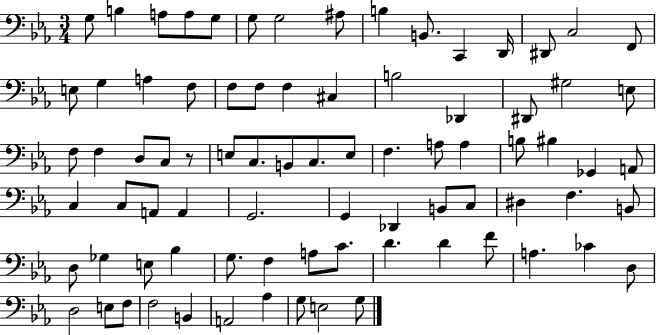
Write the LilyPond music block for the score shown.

{
  \clef bass
  \numericTimeSignature
  \time 3/4
  \key ees \major
  g8 b4 a8 a8 g8 | g8 g2 ais8 | b4 b,8. c,4 d,16 | dis,8 c2 f,8 | \break e8 g4 a4 f8 | f8 f8 f4 cis4 | b2 des,4 | dis,8 gis2 e8 | \break f8 f4 d8 c8 r8 | e8 c8. b,8 c8. e8 | f4. a8 a4 | b8 bis4 ges,4 a,8 | \break c4 c8 a,8 a,4 | g,2. | g,4 des,4 b,8 c8 | dis4 f4. b,8 | \break d8 ges4 e8 bes4 | g8. f4 a8 c'8. | d'4. d'4 f'8 | a4. ces'4 d8 | \break d2 e8 f8 | f2 b,4 | a,2 aes4 | g8 e2 g8 | \break \bar "|."
}